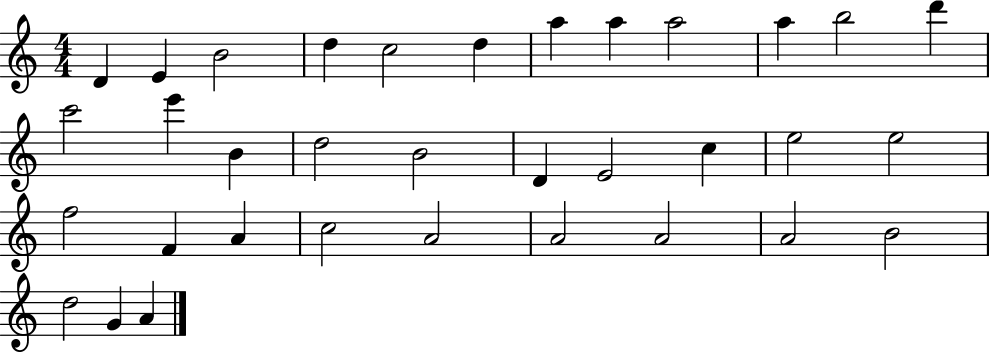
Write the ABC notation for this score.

X:1
T:
M:4/4
L:1/8
K:C
D2 E2 B4 | d2 c4 d2 | a2 a2 a4 | a2 b4 d'2 |
c'4 e'2 B2 | d4 B4 | D2 E4 c2 | e4 e4 |
f4 F2 A2 | c4 A4 | A4 A4 | A4 B4 |
d4 G2 A2 |]